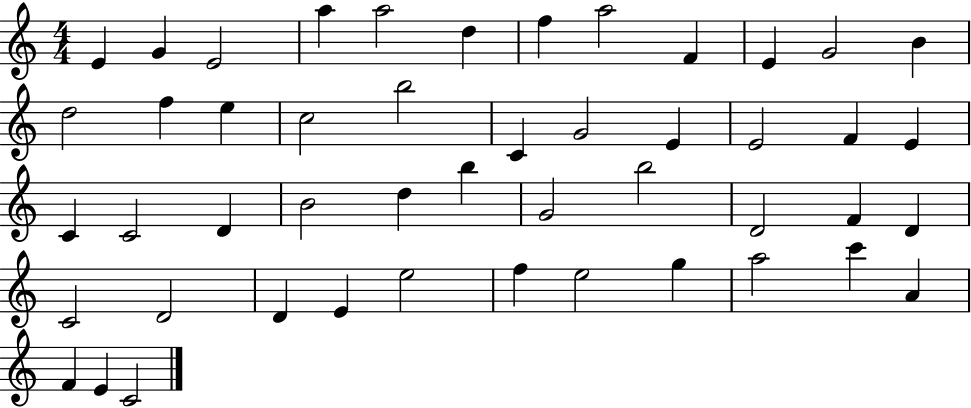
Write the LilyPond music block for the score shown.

{
  \clef treble
  \numericTimeSignature
  \time 4/4
  \key c \major
  e'4 g'4 e'2 | a''4 a''2 d''4 | f''4 a''2 f'4 | e'4 g'2 b'4 | \break d''2 f''4 e''4 | c''2 b''2 | c'4 g'2 e'4 | e'2 f'4 e'4 | \break c'4 c'2 d'4 | b'2 d''4 b''4 | g'2 b''2 | d'2 f'4 d'4 | \break c'2 d'2 | d'4 e'4 e''2 | f''4 e''2 g''4 | a''2 c'''4 a'4 | \break f'4 e'4 c'2 | \bar "|."
}